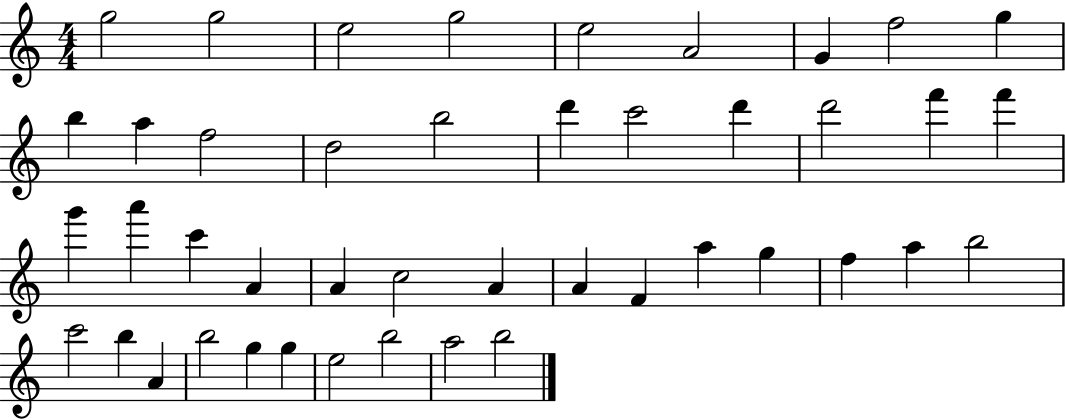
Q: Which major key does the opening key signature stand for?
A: C major